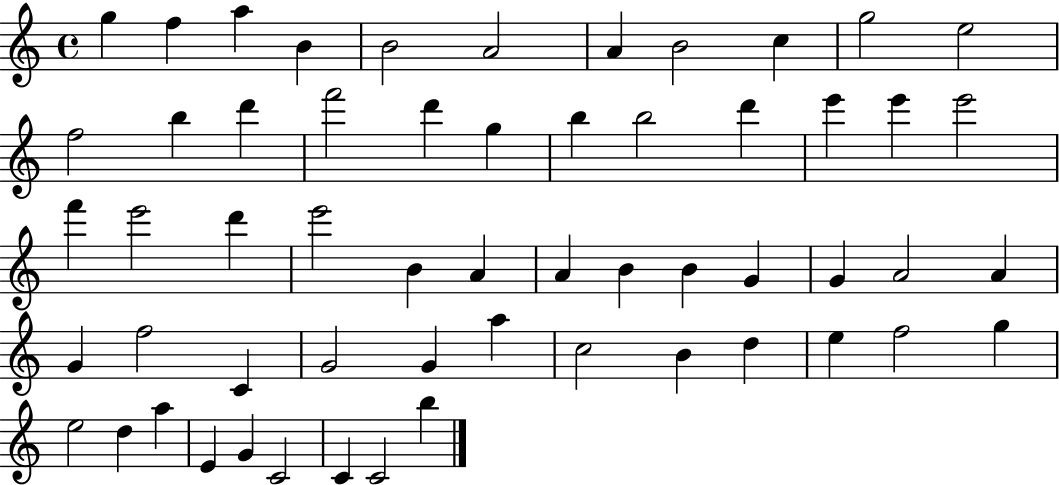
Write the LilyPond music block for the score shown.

{
  \clef treble
  \time 4/4
  \defaultTimeSignature
  \key c \major
  g''4 f''4 a''4 b'4 | b'2 a'2 | a'4 b'2 c''4 | g''2 e''2 | \break f''2 b''4 d'''4 | f'''2 d'''4 g''4 | b''4 b''2 d'''4 | e'''4 e'''4 e'''2 | \break f'''4 e'''2 d'''4 | e'''2 b'4 a'4 | a'4 b'4 b'4 g'4 | g'4 a'2 a'4 | \break g'4 f''2 c'4 | g'2 g'4 a''4 | c''2 b'4 d''4 | e''4 f''2 g''4 | \break e''2 d''4 a''4 | e'4 g'4 c'2 | c'4 c'2 b''4 | \bar "|."
}